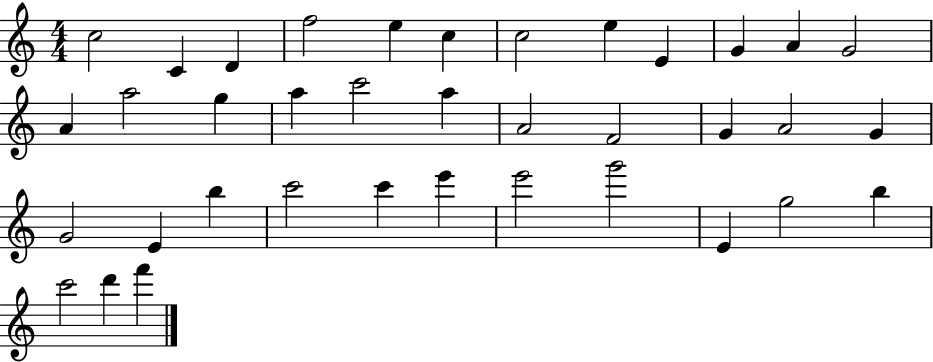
C5/h C4/q D4/q F5/h E5/q C5/q C5/h E5/q E4/q G4/q A4/q G4/h A4/q A5/h G5/q A5/q C6/h A5/q A4/h F4/h G4/q A4/h G4/q G4/h E4/q B5/q C6/h C6/q E6/q E6/h G6/h E4/q G5/h B5/q C6/h D6/q F6/q